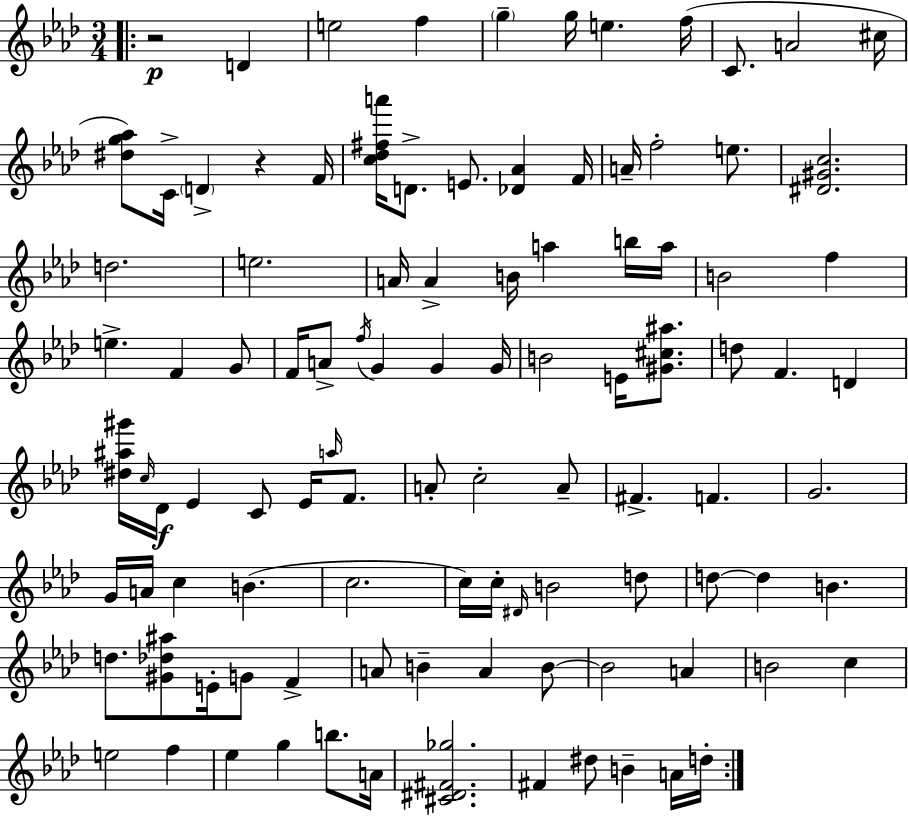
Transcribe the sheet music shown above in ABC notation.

X:1
T:
M:3/4
L:1/8
K:Ab
|: !p!z4 =D2 | =e4 f2 | !tenuto!g2 g/2 =e3 (f/2 | C3/2 =A4 ^c/2 |
[^dga]) !accent!C/2 !accent!=D2 z2 F/2 | [cd^f=a']/2 !accent!=D3/2 =E3/2 [_D_A]2 =F/2 | !tenuto!=A/2 .f4 =e3/2 | [^D^Gc]6 |
=d6 | =e6 | =A/2 !accent!=A2 =B/2 =a2 =b/2 =a/2 | =B4 f2 |
!accent!=e3 F2 G | F/2 !accent!=A {/f/2} G2 G2 G/2 | =B4 =E/2 [^G^c^a]3/2 | =d F3 =D2 |
[^d^a^g']/2 {c/2} !f!_D/2 E2 C E/2 {=a/2} F3/2 | .=A .c4 !tenuto!=A | !accent!^F3 =F3 | G6 |
G/2 =A/2 c2 (=B3 | c6 | c/2) .c/2 {^D/2} =B4 =d | =d- =d2 =B3 |
=d3/2 [^G_d^a] .=E/2 =G !accent!F2 | =A !tenuto!=B2 =A2 =B- | =B4 =A2 | =B4 c2 |
=e4 f2 | e2 g2 =b3/2 =A/2 | [^C^D^F_g]6 | ^F2 ^d !tenuto!=B2 =A/2 .=d/2 :|